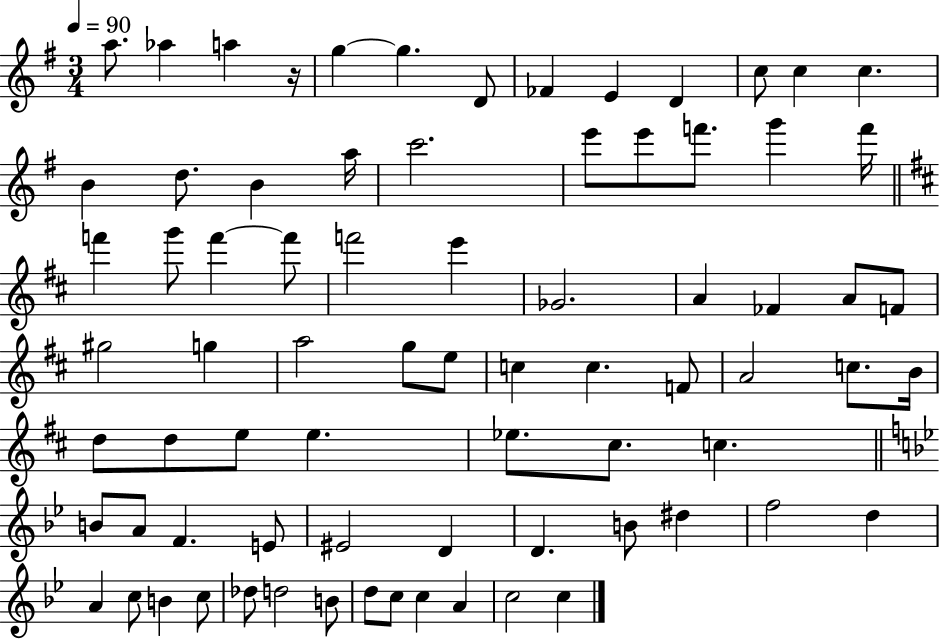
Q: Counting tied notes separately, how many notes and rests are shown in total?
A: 76